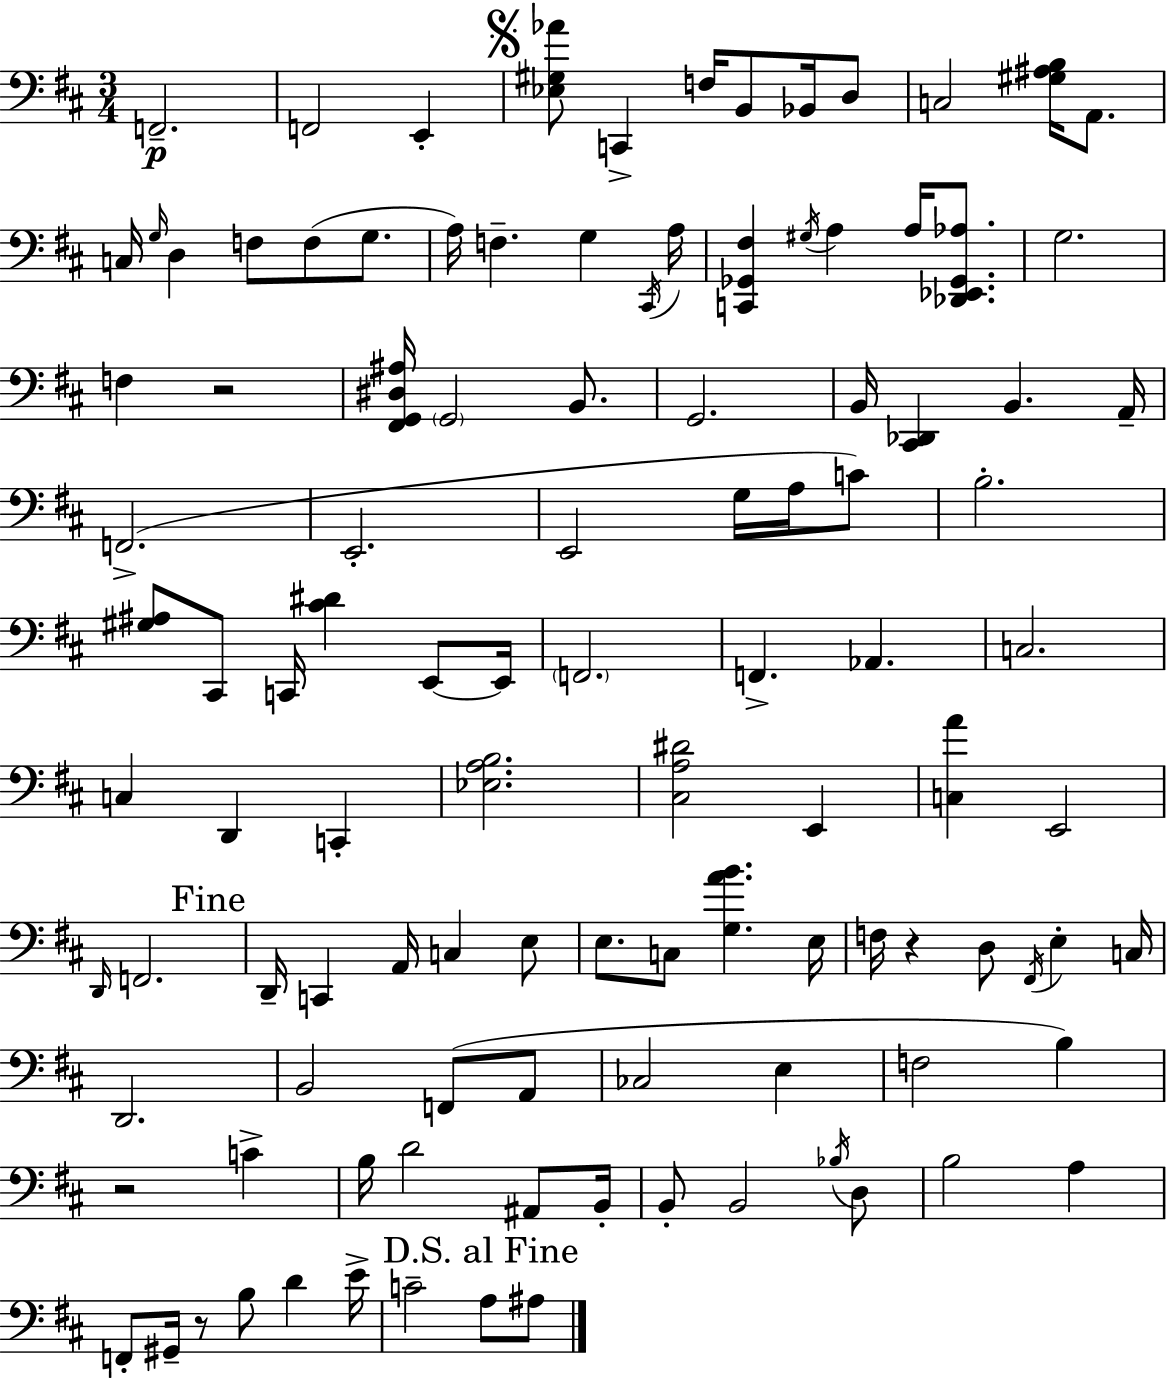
{
  \clef bass
  \numericTimeSignature
  \time 3/4
  \key d \major
  f,2.--\p | f,2 e,4-. | \mark \markup { \musicglyph "scripts.segno" } <ees gis aes'>8 c,4-> f16 b,8 bes,16 d8 | c2 <gis ais b>16 a,8. | \break c16 \grace { g16 } d4 f8 f8( g8. | a16) f4.-- g4 \acciaccatura { cis,16 } a16 | <c, ges, fis>4 \acciaccatura { gis16 } a4 a16 <des, ees, ges, aes>8. | g2. | \break f4 r2 | <fis, g, dis ais>16 \parenthesize g,2 b,8. | g,2. | b,16 <cis, des,>4 b,4. a,16-- | \break f,2.->( | e,2.-. | e,2 g16 a16 c'8) | b2.-. | \break <gis ais>8 cis,8 c,16 <cis' dis'>4 e,8~ e,16 | \parenthesize f,2. | f,4.-> aes,4. | c2. | \break c4 d,4 c,4-. | <ees a b>2. | <cis a dis'>2 e,4 | <c a'>4 e,2 | \break \grace { d,16 } f,2. | \once \override Score.RehearsalMark.break-visibility = #begin-of-line-invisible \once \override Score.RehearsalMark.self-alignment-X = #RIGHT \mark "Fine" d,16-- c,4 a,16 c4 e8 | e8. c8 <g a' b'>4. e16 | f16 r4 d8 \acciaccatura { fis,16 } e4-. c16 | \break d,2. | b,2 f,8( a,8 | ces2 e4 | f2 b4) | \break r2 c'4-> | b16 d'2 ais,8 b,16-. | b,8-. b,2 \acciaccatura { bes16 } d8 | b2 a4 | \break f,8-. gis,16-- r8 b8 d'4 e'16-> | c'2-- a8 ais8 | \once \override Score.RehearsalMark.break-visibility = #begin-of-line-invisible \once \override Score.RehearsalMark.self-alignment-X = #RIGHT \mark "D.S. al Fine" \bar "|."
}